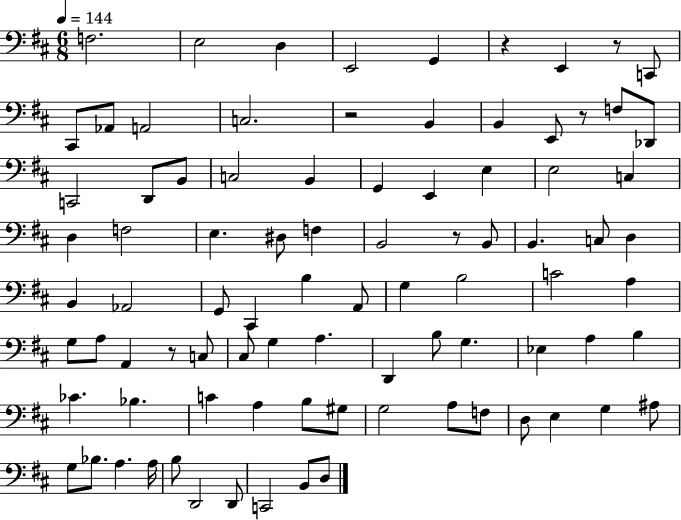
{
  \clef bass
  \numericTimeSignature
  \time 6/8
  \key d \major
  \tempo 4 = 144
  f2. | e2 d4 | e,2 g,4 | r4 e,4 r8 c,8 | \break cis,8 aes,8 a,2 | c2. | r2 b,4 | b,4 e,8 r8 f8 des,8 | \break c,2 d,8 b,8 | c2 b,4 | g,4 e,4 e4 | e2 c4 | \break d4 f2 | e4. dis8 f4 | b,2 r8 b,8 | b,4. c8 d4 | \break b,4 aes,2 | g,8 cis,4 b4 a,8 | g4 b2 | c'2 a4 | \break g8 a8 a,4 r8 c8 | cis8 g4 a4. | d,4 b8 g4. | ees4 a4 b4 | \break ces'4. bes4. | c'4 a4 b8 gis8 | g2 a8 f8 | d8 e4 g4 ais8 | \break g8 bes8. a4. a16 | b8 d,2 d,8 | c,2 b,8 d8 | \bar "|."
}